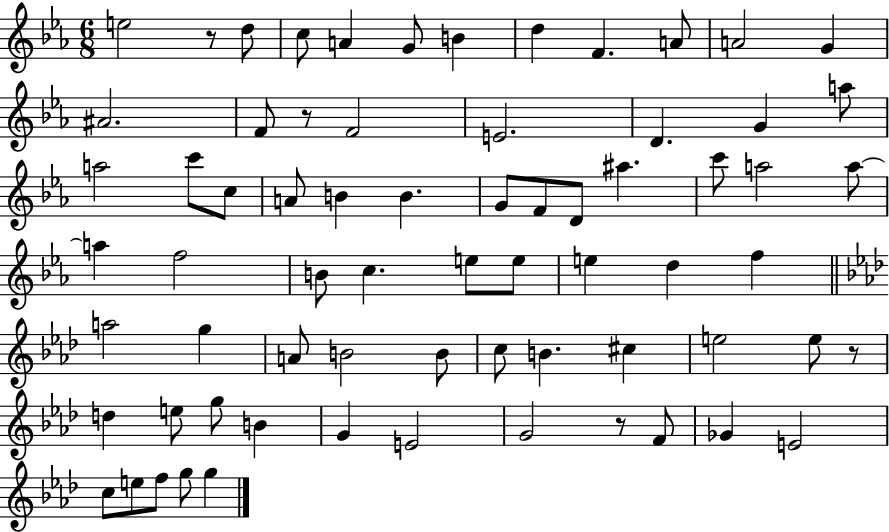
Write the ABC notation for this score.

X:1
T:
M:6/8
L:1/8
K:Eb
=e4 z d | c =A2 G =B2 | d2 F3 =A | =A4 G2 |
^A6 | F z F4 | =E6 | D3 G2 =a |
=a4 c' c | =A =B2 =B3 | G F D ^a3 | c' =a4 =a- |
=a2 f4 | =B c3 =e =e | =e2 d2 f2 ||
K:Ab
=a4 g2 | =A =B4 =B | c =B3 ^c2 | =e4 =e z |
=d2 =e g =B2 | G2 =E4 | G4 z F | _G2 =E4 |
c =e f g g2 |]